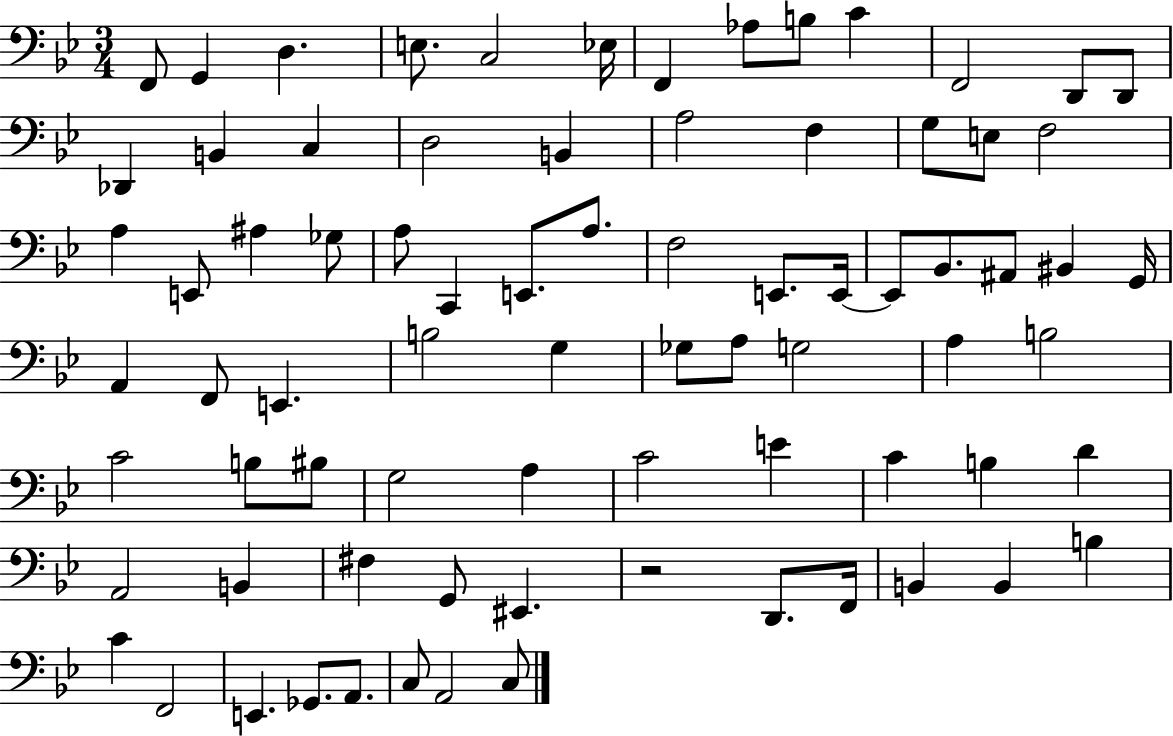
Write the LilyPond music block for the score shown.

{
  \clef bass
  \numericTimeSignature
  \time 3/4
  \key bes \major
  f,8 g,4 d4. | e8. c2 ees16 | f,4 aes8 b8 c'4 | f,2 d,8 d,8 | \break des,4 b,4 c4 | d2 b,4 | a2 f4 | g8 e8 f2 | \break a4 e,8 ais4 ges8 | a8 c,4 e,8. a8. | f2 e,8. e,16~ | e,8 bes,8. ais,8 bis,4 g,16 | \break a,4 f,8 e,4. | b2 g4 | ges8 a8 g2 | a4 b2 | \break c'2 b8 bis8 | g2 a4 | c'2 e'4 | c'4 b4 d'4 | \break a,2 b,4 | fis4 g,8 eis,4. | r2 d,8. f,16 | b,4 b,4 b4 | \break c'4 f,2 | e,4. ges,8. a,8. | c8 a,2 c8 | \bar "|."
}